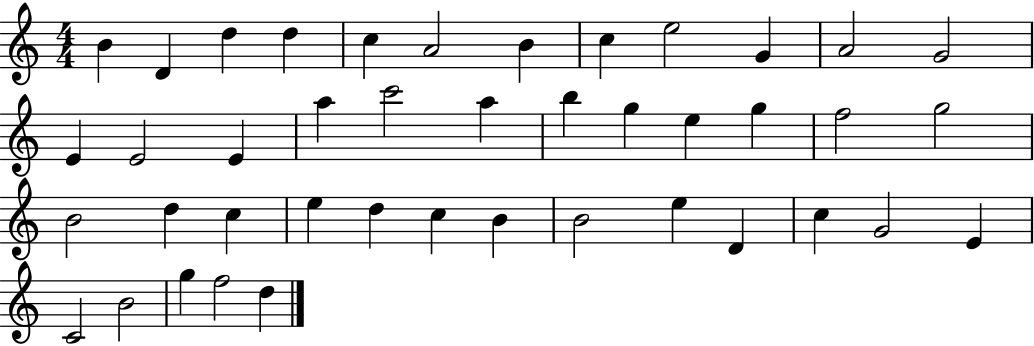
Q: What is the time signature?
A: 4/4